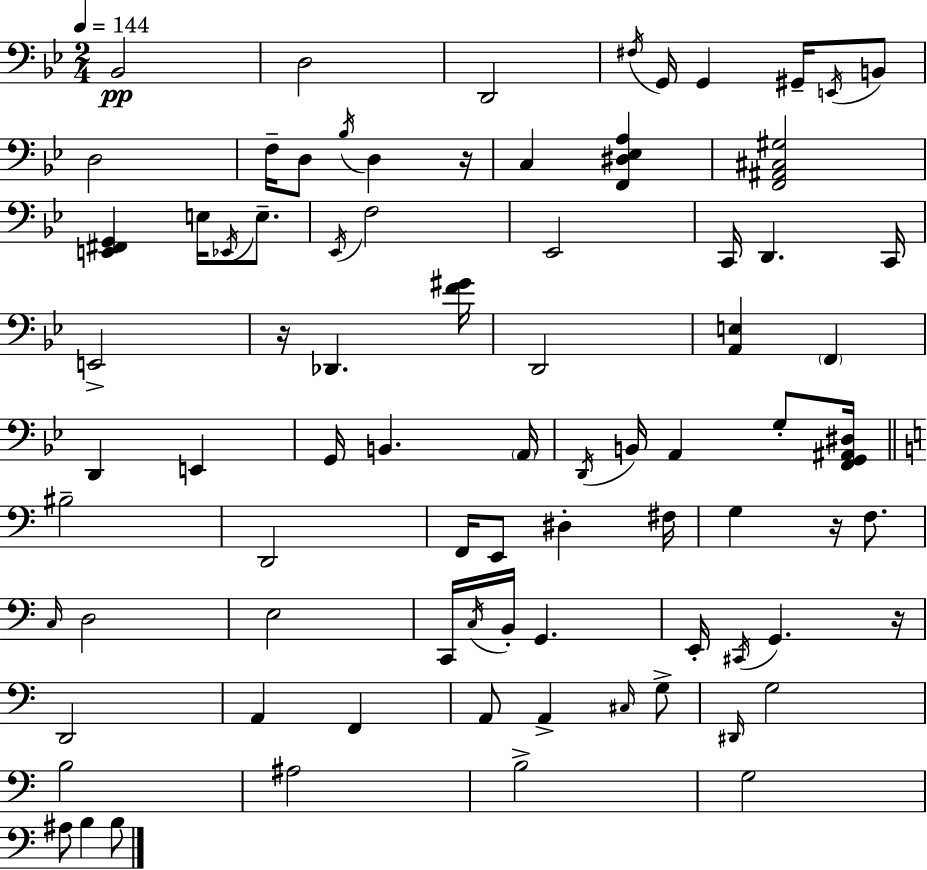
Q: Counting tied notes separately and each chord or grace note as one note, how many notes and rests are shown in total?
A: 81